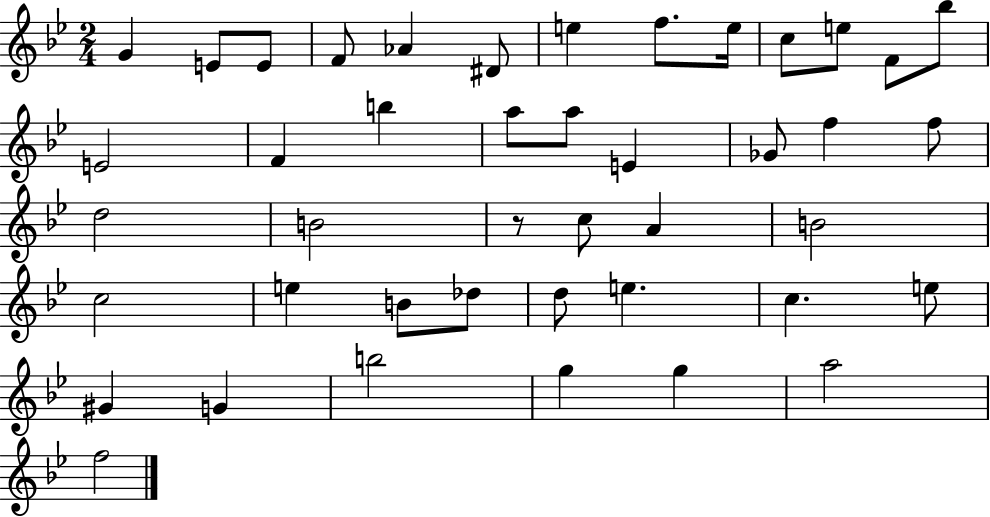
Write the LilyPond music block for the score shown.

{
  \clef treble
  \numericTimeSignature
  \time 2/4
  \key bes \major
  g'4 e'8 e'8 | f'8 aes'4 dis'8 | e''4 f''8. e''16 | c''8 e''8 f'8 bes''8 | \break e'2 | f'4 b''4 | a''8 a''8 e'4 | ges'8 f''4 f''8 | \break d''2 | b'2 | r8 c''8 a'4 | b'2 | \break c''2 | e''4 b'8 des''8 | d''8 e''4. | c''4. e''8 | \break gis'4 g'4 | b''2 | g''4 g''4 | a''2 | \break f''2 | \bar "|."
}